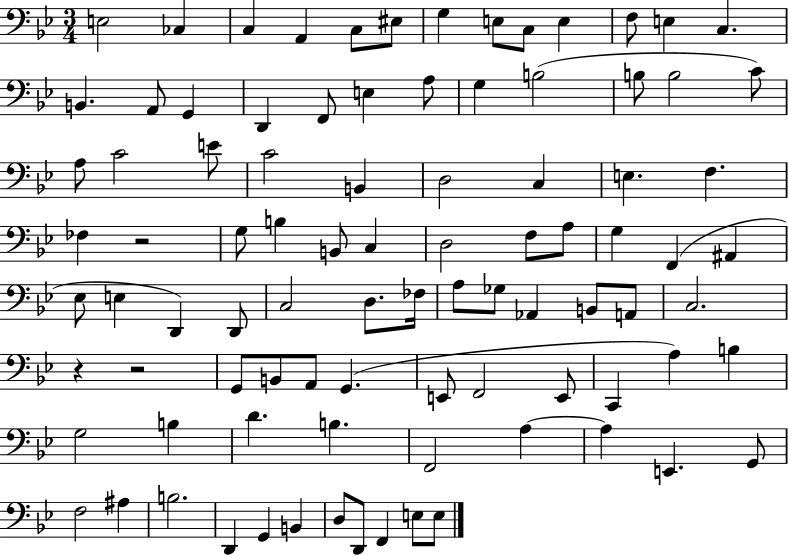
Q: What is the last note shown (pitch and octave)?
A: E3